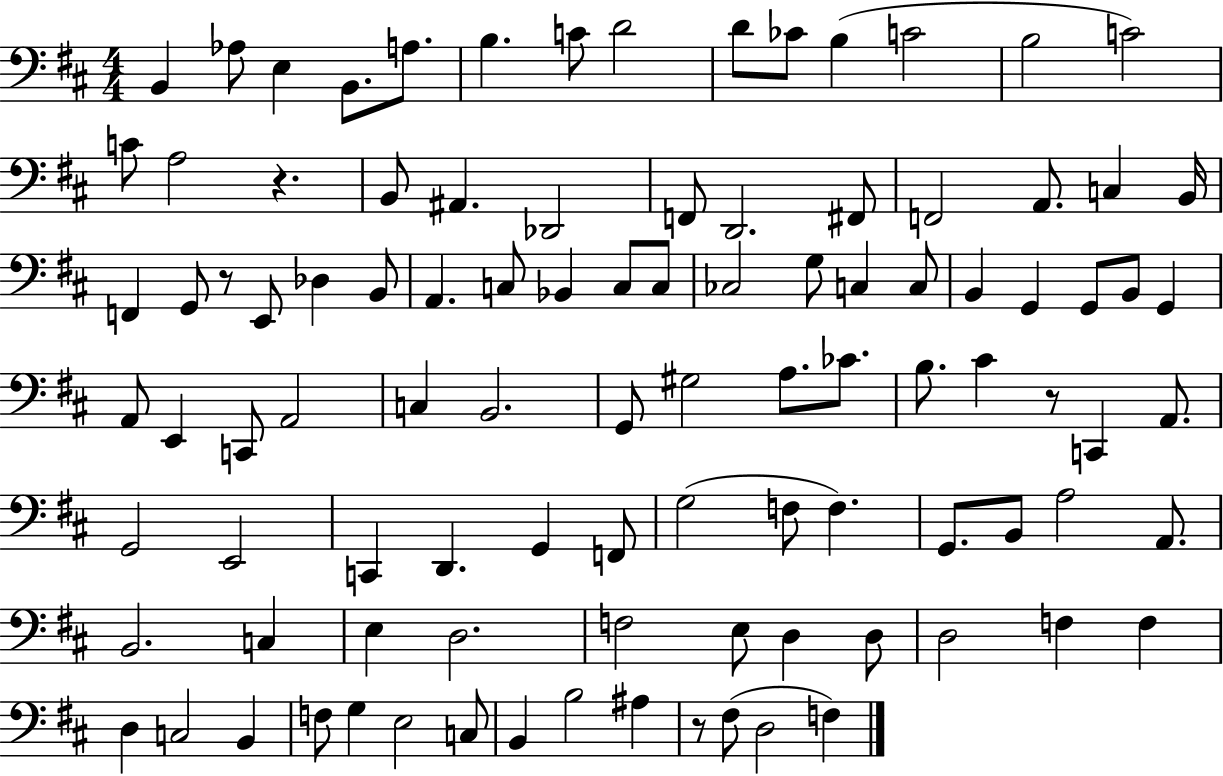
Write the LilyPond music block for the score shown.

{
  \clef bass
  \numericTimeSignature
  \time 4/4
  \key d \major
  b,4 aes8 e4 b,8. a8. | b4. c'8 d'2 | d'8 ces'8 b4( c'2 | b2 c'2) | \break c'8 a2 r4. | b,8 ais,4. des,2 | f,8 d,2. fis,8 | f,2 a,8. c4 b,16 | \break f,4 g,8 r8 e,8 des4 b,8 | a,4. c8 bes,4 c8 c8 | ces2 g8 c4 c8 | b,4 g,4 g,8 b,8 g,4 | \break a,8 e,4 c,8 a,2 | c4 b,2. | g,8 gis2 a8. ces'8. | b8. cis'4 r8 c,4 a,8. | \break g,2 e,2 | c,4 d,4. g,4 f,8 | g2( f8 f4.) | g,8. b,8 a2 a,8. | \break b,2. c4 | e4 d2. | f2 e8 d4 d8 | d2 f4 f4 | \break d4 c2 b,4 | f8 g4 e2 c8 | b,4 b2 ais4 | r8 fis8( d2 f4) | \break \bar "|."
}